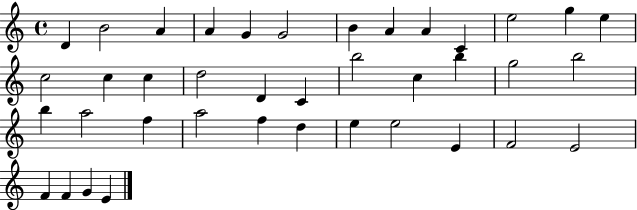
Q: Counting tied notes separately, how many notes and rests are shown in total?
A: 39